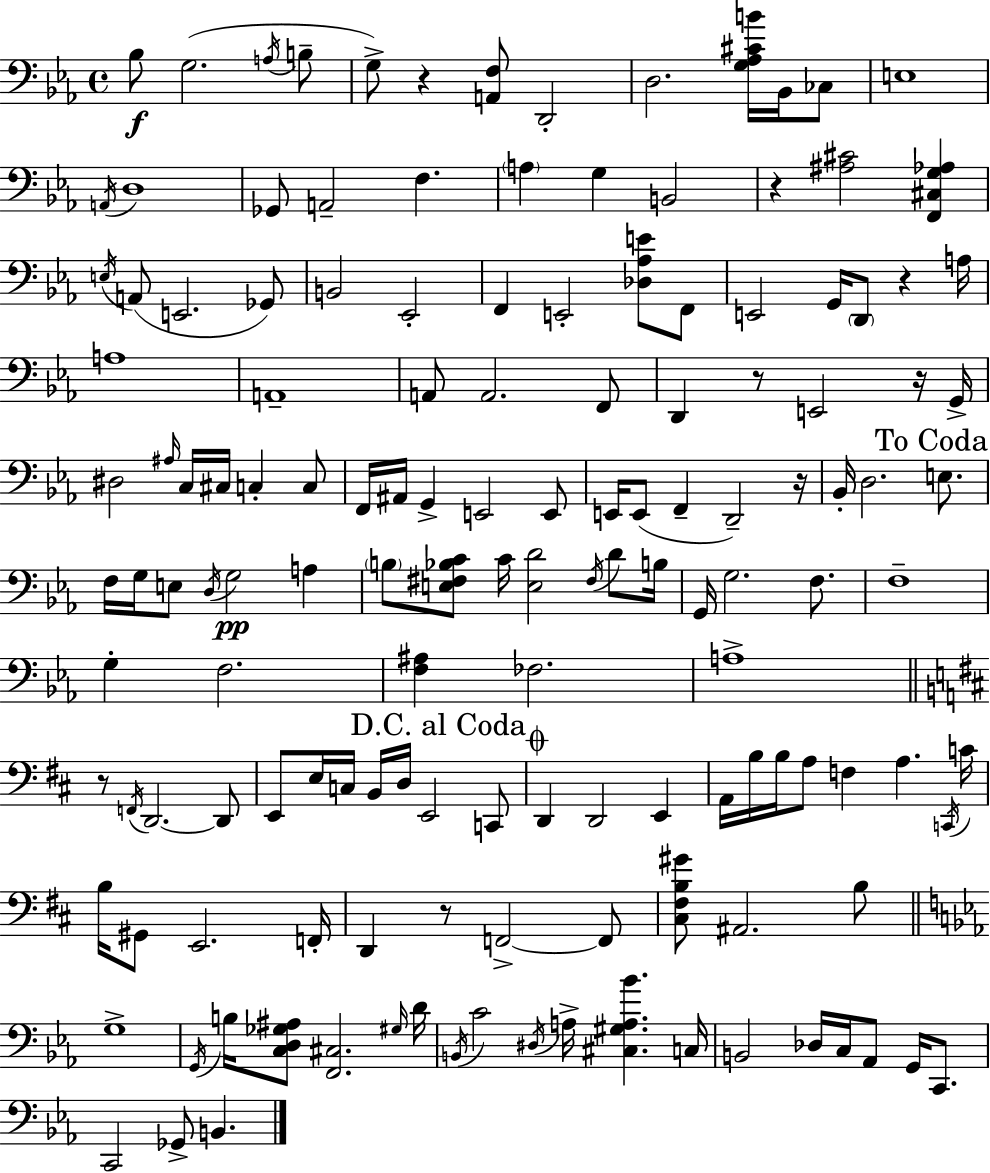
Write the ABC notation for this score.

X:1
T:
M:C
L:1/8
K:Cm clef=bass
!f!B, (G,6 {/=A,/2} !tenuto!=B, | !accent!G,) z2 [=A,,F,] .D,,4 | D,6 [G,A,^C=B]/2 _B,,/2 _C, | =E,8 |
{/=A,,/2} D,8 | _G,, !tenuto!=A,,4 F,3 | =A,2 G,2 =B,,4 | z2 [^A,^C]4 [F,,^C,G,_A,]2 |
{/=E,/2} (=A,, =E,,6 _G,,) | =B,,4 .E,,4 | F,,2 .=E,,4 [_D,A,=E] F,, | =E,,4 G,,/2 D,, z2 =A,/2 |
=A,8 | !tenuto!=A,,8 | =A,, =A,,6 F,, | D,,2 z =E,,4 z/2 !accent!G,,/2 |
^D,4 {^A,/2} C,/2 ^C,/2 .=C,2 =C, | F,,/2 ^A,,/2 !accent!G,,2 =E,,4 =E,, | =E,,/2 (=E,, !tenuto!F,,2 !tenuto!D,,4) z/2 | .B,,/2 D,6 =E,3/2 "^To Coda"|
F,/2 G,/2 =E, {/D,/2} !pp!G,4 =A,2 | =B, [=E,^F,_B,C] C/2 [=E,D]4 {/^F,/2} D =B,/2 | G,,/2 G,6 F,3/2 | !tenuto!F,8 |
.G,2 F,6 | [F,^A,]2 _F,6 | !accent!=A,8 ||
K:D clef=bass
z {/=F,,/2} D,,6- D,, | E,, E,/2 =C,/2 B,,/2 D,/2 E,,4 =C,, "^D.C. al Coda"| !coda!D,,2 D,,4 E,,2 | A,,/2 B,/2 B,/2 A, =F,2 A,3 {/=C,,/2} =C/2 |
B,/2 ^G,, E,,6 .=F,,/2 | D,,2 z !accent!=F,,4- =F,, | [C,F,B,^G] ^A,,6 B, ||
K:Cm clef=bass
!accent!G,8 | {/G,,/2} =B,/2 [C,D,_G,^A,] [F,,^C,]6 {^G,/2} D/2 | {/=B,,/2} C4 {/^D,/2} !accent!=A,/2 [^C,^G,=A,_B]3 =C,/2 | =B,,4 _D,/2 C,/2 A,, G,,/2 C,,3/2 |
C,,4 !accent!_G,, =B,,3 |]